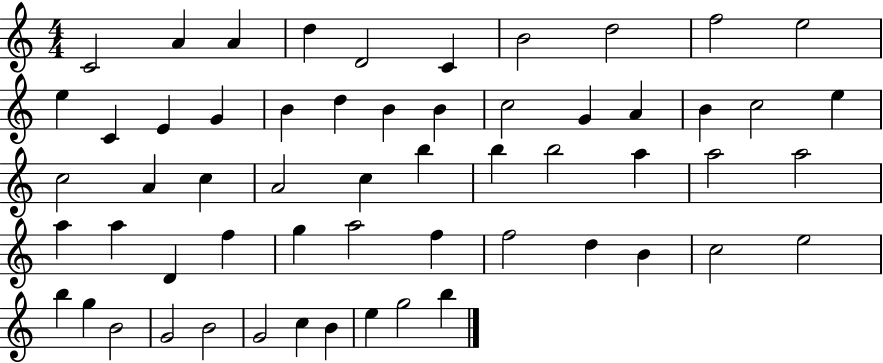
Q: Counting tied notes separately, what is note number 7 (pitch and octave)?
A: B4